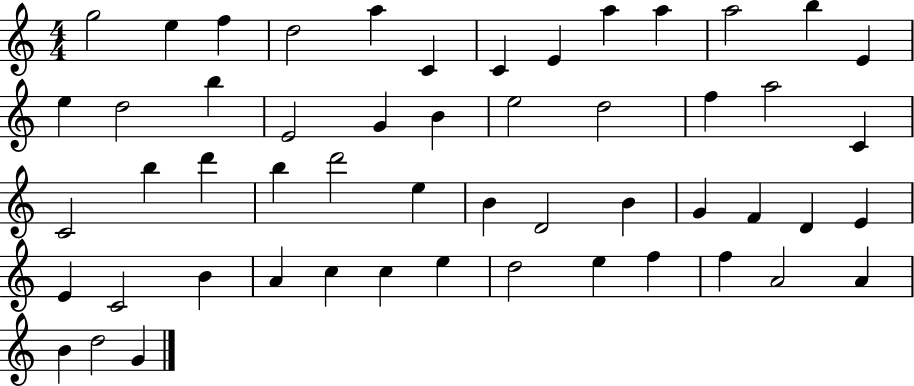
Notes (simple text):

G5/h E5/q F5/q D5/h A5/q C4/q C4/q E4/q A5/q A5/q A5/h B5/q E4/q E5/q D5/h B5/q E4/h G4/q B4/q E5/h D5/h F5/q A5/h C4/q C4/h B5/q D6/q B5/q D6/h E5/q B4/q D4/h B4/q G4/q F4/q D4/q E4/q E4/q C4/h B4/q A4/q C5/q C5/q E5/q D5/h E5/q F5/q F5/q A4/h A4/q B4/q D5/h G4/q